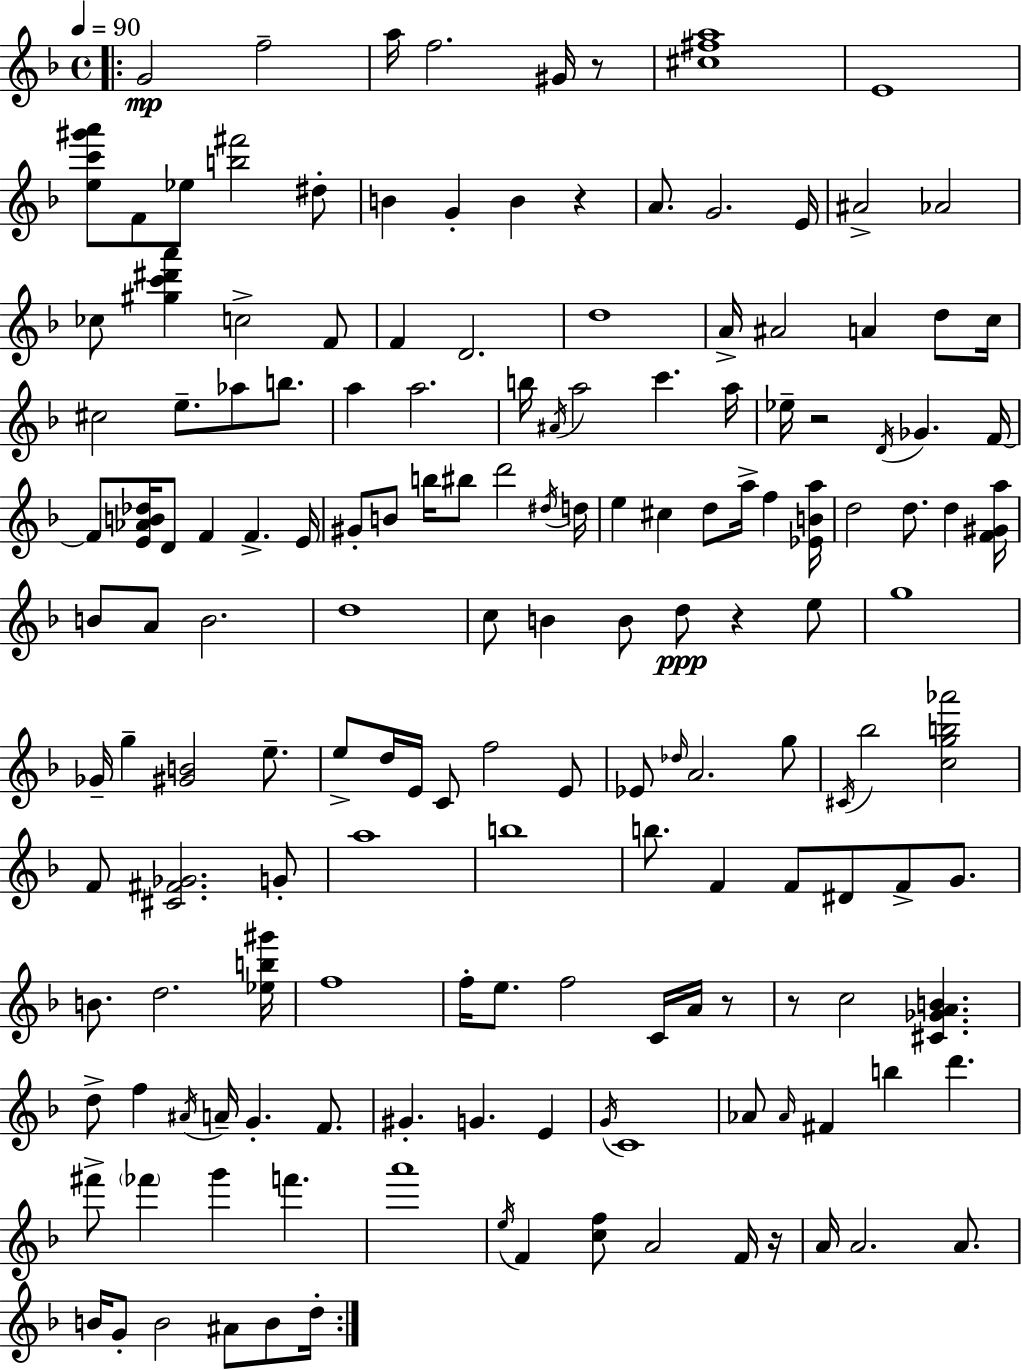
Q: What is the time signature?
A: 4/4